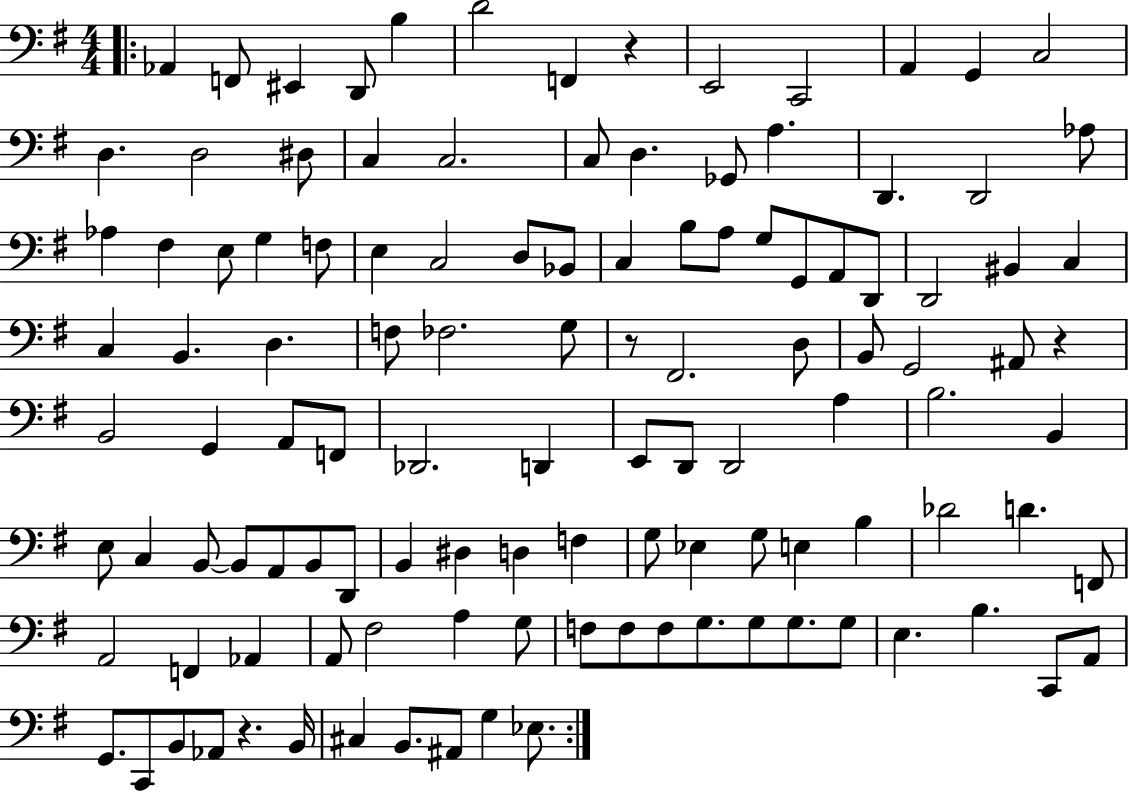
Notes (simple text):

Ab2/q F2/e E#2/q D2/e B3/q D4/h F2/q R/q E2/h C2/h A2/q G2/q C3/h D3/q. D3/h D#3/e C3/q C3/h. C3/e D3/q. Gb2/e A3/q. D2/q. D2/h Ab3/e Ab3/q F#3/q E3/e G3/q F3/e E3/q C3/h D3/e Bb2/e C3/q B3/e A3/e G3/e G2/e A2/e D2/e D2/h B#2/q C3/q C3/q B2/q. D3/q. F3/e Fb3/h. G3/e R/e F#2/h. D3/e B2/e G2/h A#2/e R/q B2/h G2/q A2/e F2/e Db2/h. D2/q E2/e D2/e D2/h A3/q B3/h. B2/q E3/e C3/q B2/e B2/e A2/e B2/e D2/e B2/q D#3/q D3/q F3/q G3/e Eb3/q G3/e E3/q B3/q Db4/h D4/q. F2/e A2/h F2/q Ab2/q A2/e F#3/h A3/q G3/e F3/e F3/e F3/e G3/e. G3/e G3/e. G3/e E3/q. B3/q. C2/e A2/e G2/e. C2/e B2/e Ab2/e R/q. B2/s C#3/q B2/e. A#2/e G3/q Eb3/e.